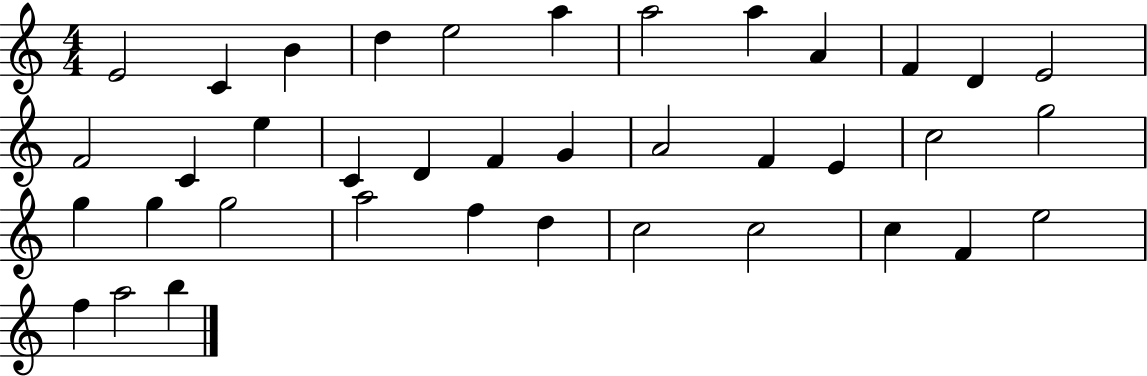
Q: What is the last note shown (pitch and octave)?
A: B5